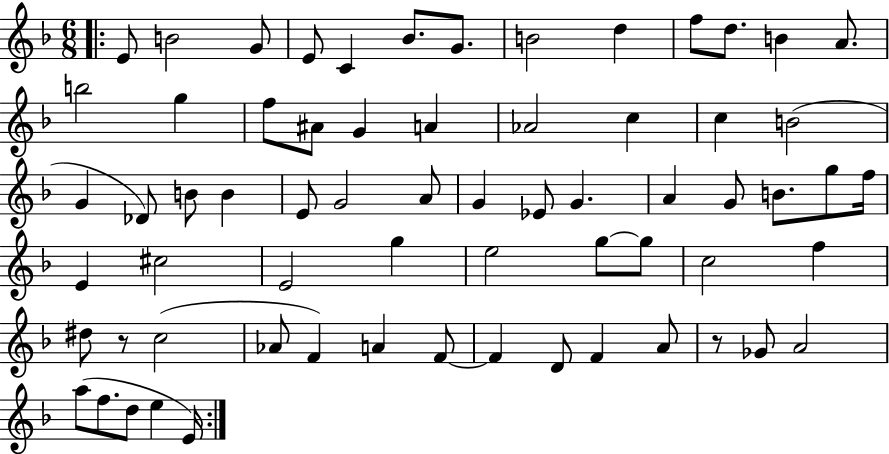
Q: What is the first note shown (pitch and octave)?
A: E4